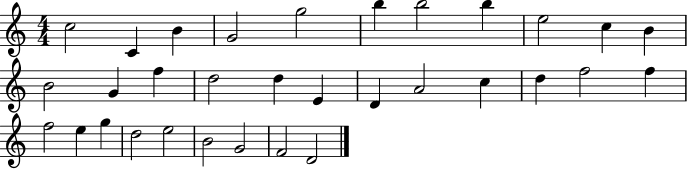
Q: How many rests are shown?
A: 0